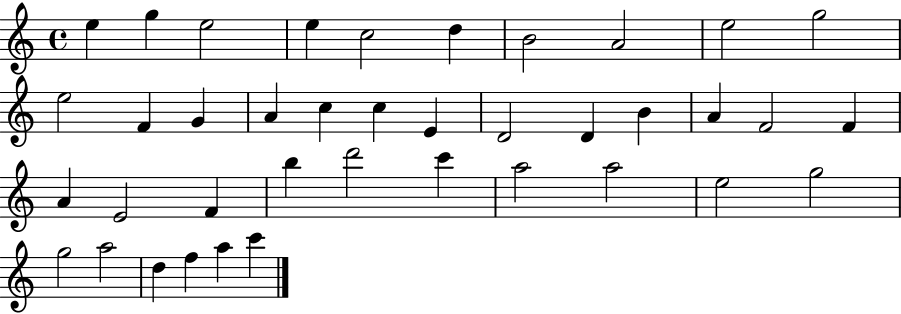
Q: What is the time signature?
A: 4/4